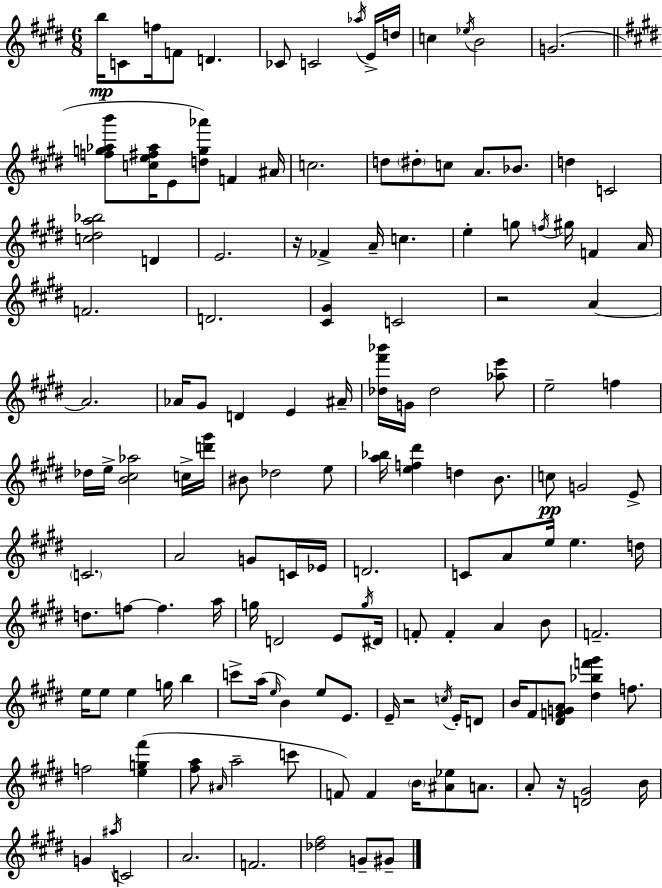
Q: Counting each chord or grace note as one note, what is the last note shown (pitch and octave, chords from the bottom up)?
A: G#4